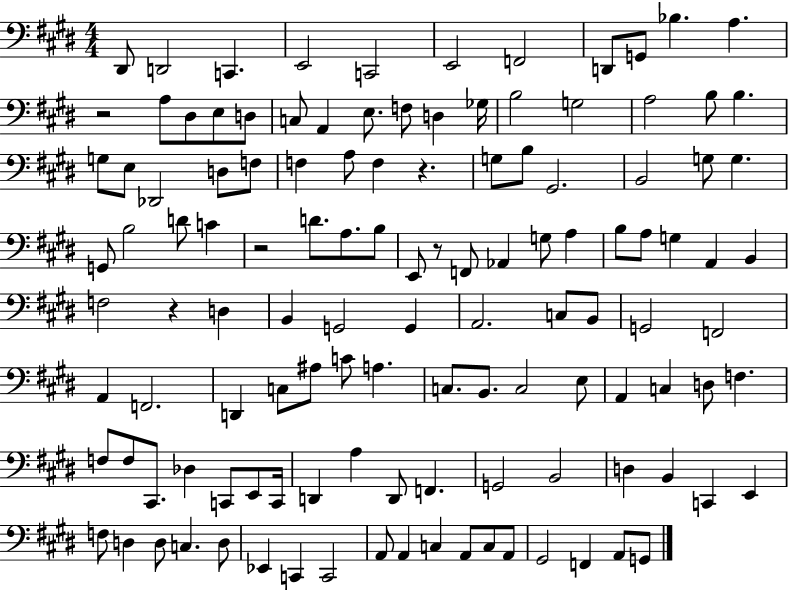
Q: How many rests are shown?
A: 5